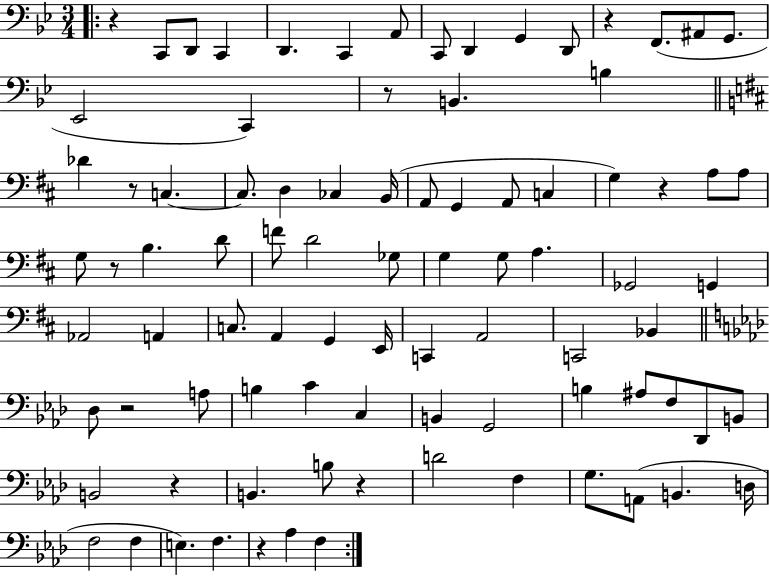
X:1
T:
M:3/4
L:1/8
K:Bb clef=bass
|: z2 C,, D,, C,,2 | D,,3 C,,2 A,, | C,, D,,2 G,,2 D,, | z2 (F,,3/2 ^A,, G,,3/2 |
E,,4 C,,2) | z =B,,3 =B,2 ||
K:D clef=bass
_D2 z =C,3- | =C,3/2 D,2 _C,2 (B,,/2 | A,, G,,2 A,, =C,2 | G,2) z2 A, A, |
G, z B,3 D | =F D4 _G, | G,2 G, A,3 | _G,,4 =G,,2 |
_A,,4 =A,,2 | =C,3/2 A,,2 G,,2 E,,/2 | =C,,2 A,,4 | =C,,4 _B,,2 ||
K:Ab clef=bass
D, z4 =A, | =B,2 C2 C,2 | =B,,2 G,,4 | =B,2 ^A, F, D,, =B,, |
=B,,4 z2 | =B,,3 =B, z2 | =D4 F,2 | G,3/2 (=A,, =B,,3 =D,/2 |
F,4 F,2 | =E,3) F,3 | z2 A,2 F,2 :|